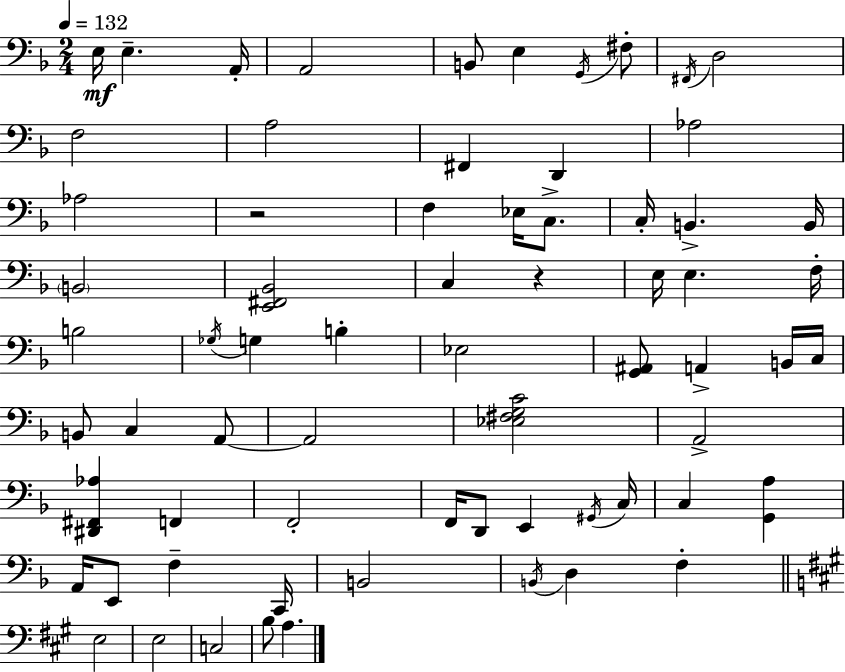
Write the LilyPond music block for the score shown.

{
  \clef bass
  \numericTimeSignature
  \time 2/4
  \key f \major
  \tempo 4 = 132
  e16\mf e4.-- a,16-. | a,2 | b,8 e4 \acciaccatura { g,16 } fis8-. | \acciaccatura { fis,16 } d2 | \break f2 | a2 | fis,4 d,4 | aes2 | \break aes2 | r2 | f4 ees16 c8.-> | c16-. b,4.-> b,16 | \break \parenthesize b,2 | <e, fis, bes,>2 | c4 r4 | e16 e4. f16-. | \break b2 | \acciaccatura { ges16 } g4 b4-. | ees2 | <g, ais,>8 a,4-> b,16 c16 | \break b,8 c4 a,8~ | a,2 | <ees fis g c'>2 | a,2-> | \break <dis, fis, aes>4 f,4 | f,2-. | f,16 d,8 e,4 \acciaccatura { gis,16 } c16 | c4 <g, a>4 | \break a,16 e,8 f4-- c,16 | b,2 | \acciaccatura { b,16 } d4 f4-. | \bar "||" \break \key a \major e2 | e2 | c2 | b8 a4. | \break \bar "|."
}